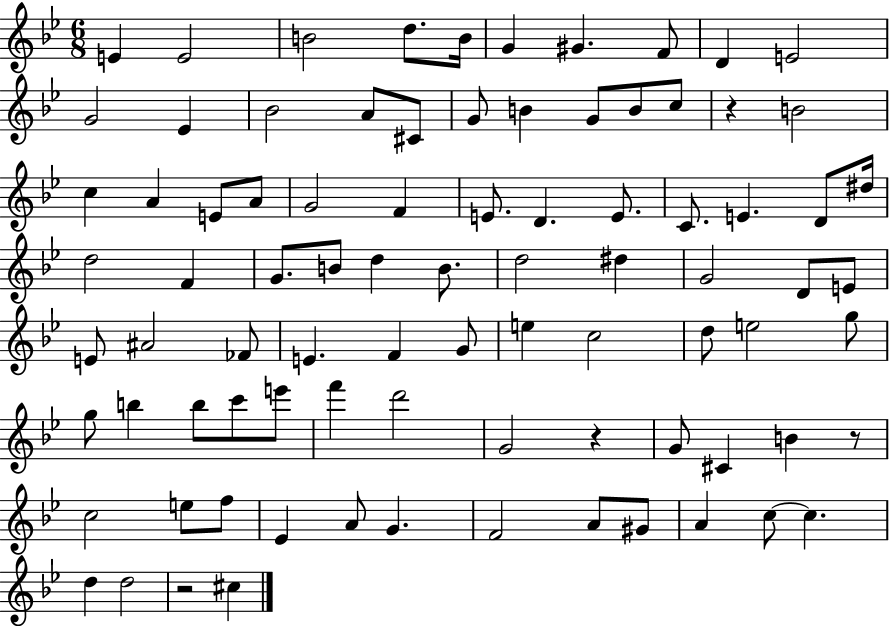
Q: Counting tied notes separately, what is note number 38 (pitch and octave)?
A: B4